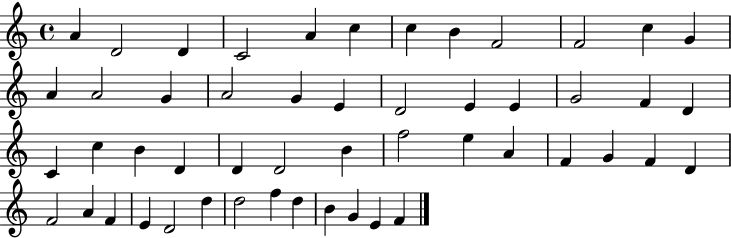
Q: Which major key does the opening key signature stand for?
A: C major